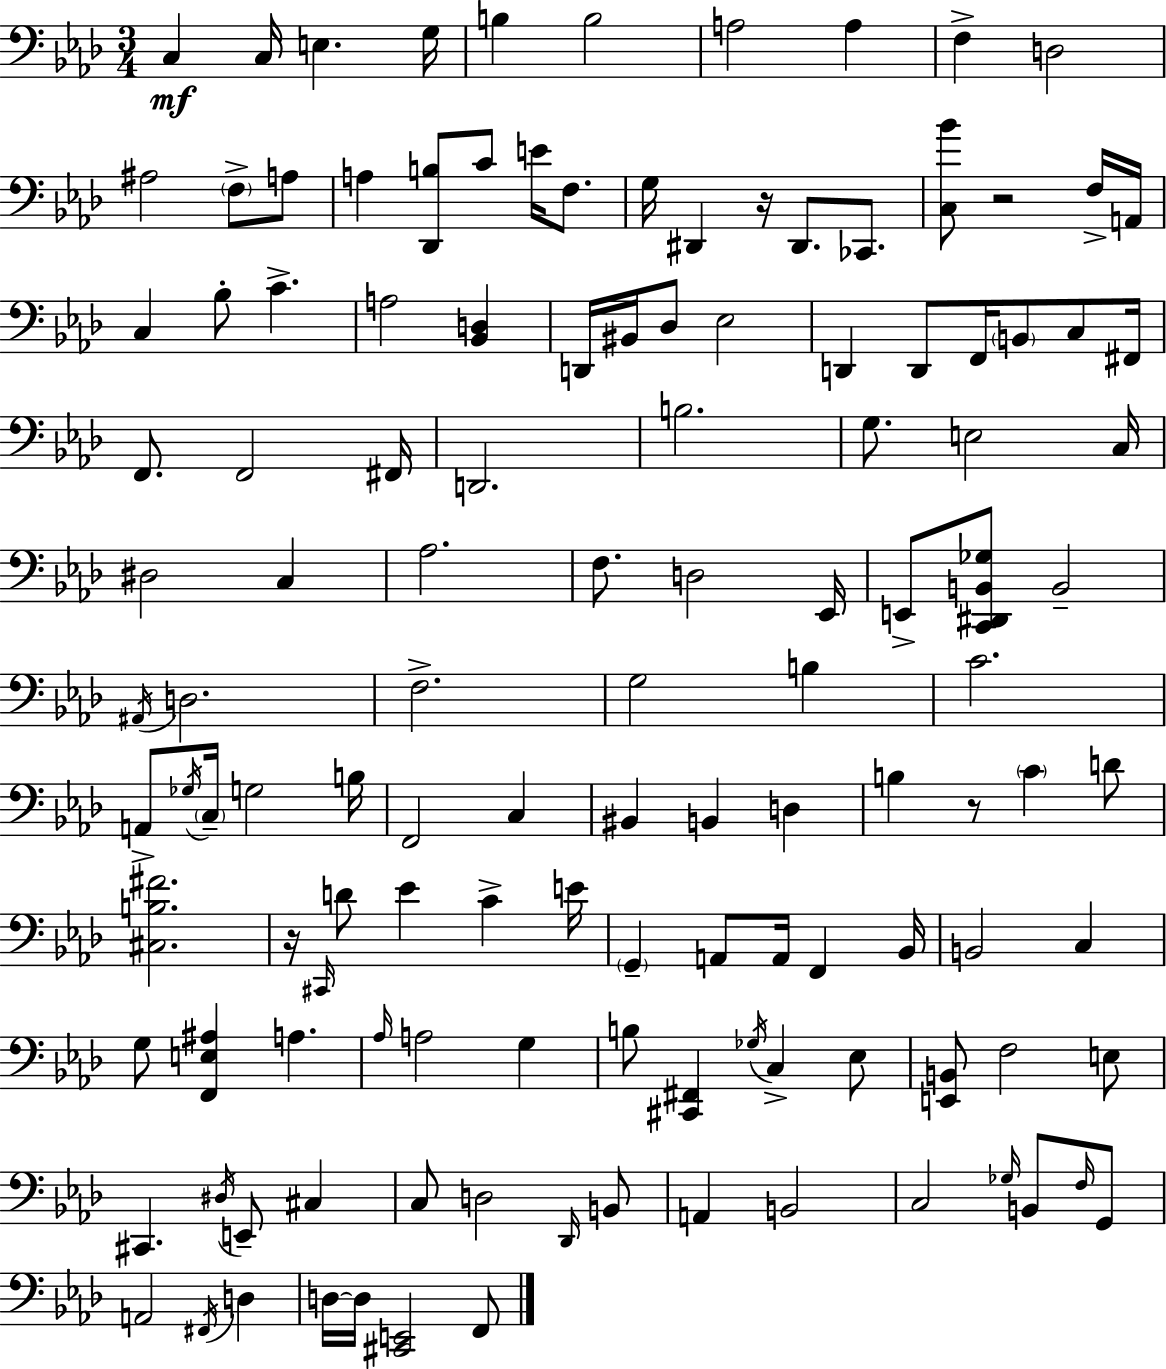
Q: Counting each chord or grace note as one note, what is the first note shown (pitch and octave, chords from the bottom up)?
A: C3